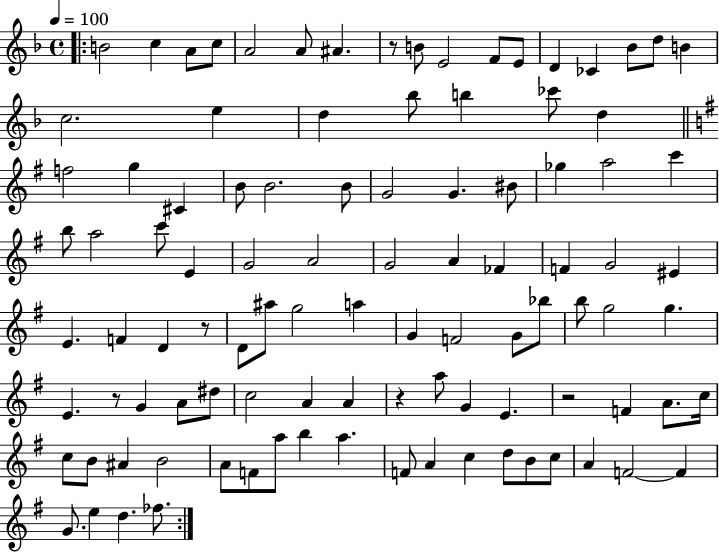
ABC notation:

X:1
T:
M:C
L:1/8
Q:1/4=100
K:F
|: =B4 c2 A c | A4 A ^A3 | z =B E4 F E | D2 _C2 B d =B2 |
c6 e2 | d2 b =b2 _c' d2 ||
K:G
=f4 g2 ^C2 | B B6 B | G4 G3 ^B | _g2 a4 c'2 |
b a4 c' E2 | G4 A4 | G4 A2 _F2 | =F2 G4 ^E2 |
E3 =F2 D2 z | D ^a g4 =a2 | G2 =F4 G _b | b g4 g3 |
E3 z G2 A ^d | c4 A2 A2 | z2 a G2 E3 | z4 =F2 A3/2 c/2 |
c B ^A2 B4 | A =F a b2 a3 | =F A2 c2 d B c | A2 =F4- =F2 |
G3/2 e2 d3 _f3/2 :|